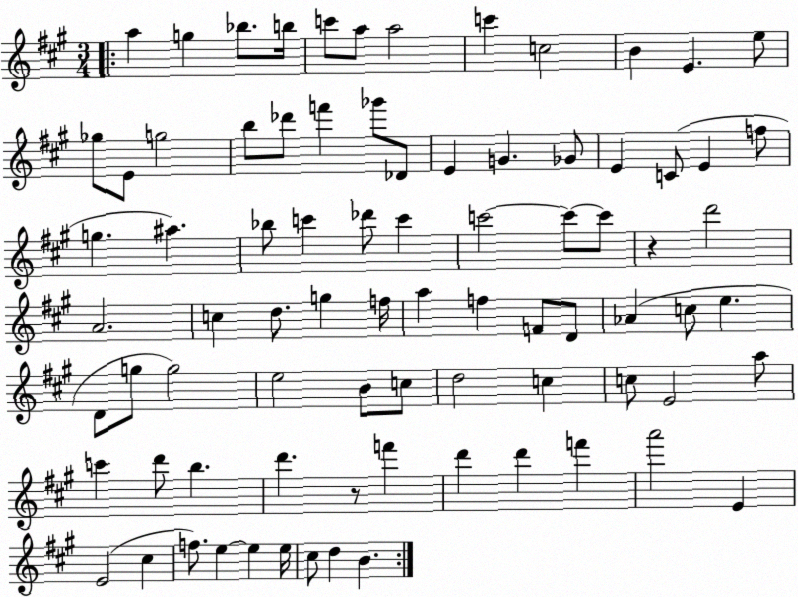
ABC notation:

X:1
T:
M:3/4
L:1/8
K:A
|: a2 =g2 _b3/2 =b/2 | =c' a a4 | =c'2 =c4 | B2 E3 e |
_g E =g4 | b _d' =f'2 _g' _D | E2 =G3 _G | E2 (=C E2 =f |
=g3 ^a3) | _b =c'2 _d' =c'2 | =c'4- =c'- =c' | z2 d'4 |
A6 | =c2 d3/2 =g2 =f/2 | a2 =f2 =F D | (_A2 =c e3 |
D =g =g4) | e4 B =c | d4 =c2 | =c E4 a |
=c'2 d' b3 | d'3 z =f'2 | d'2 d'2 =f'2 | a'4 E2 |
(E4 c2 | =f3/2) e2- e2 e/2 | c d2 B3 :|